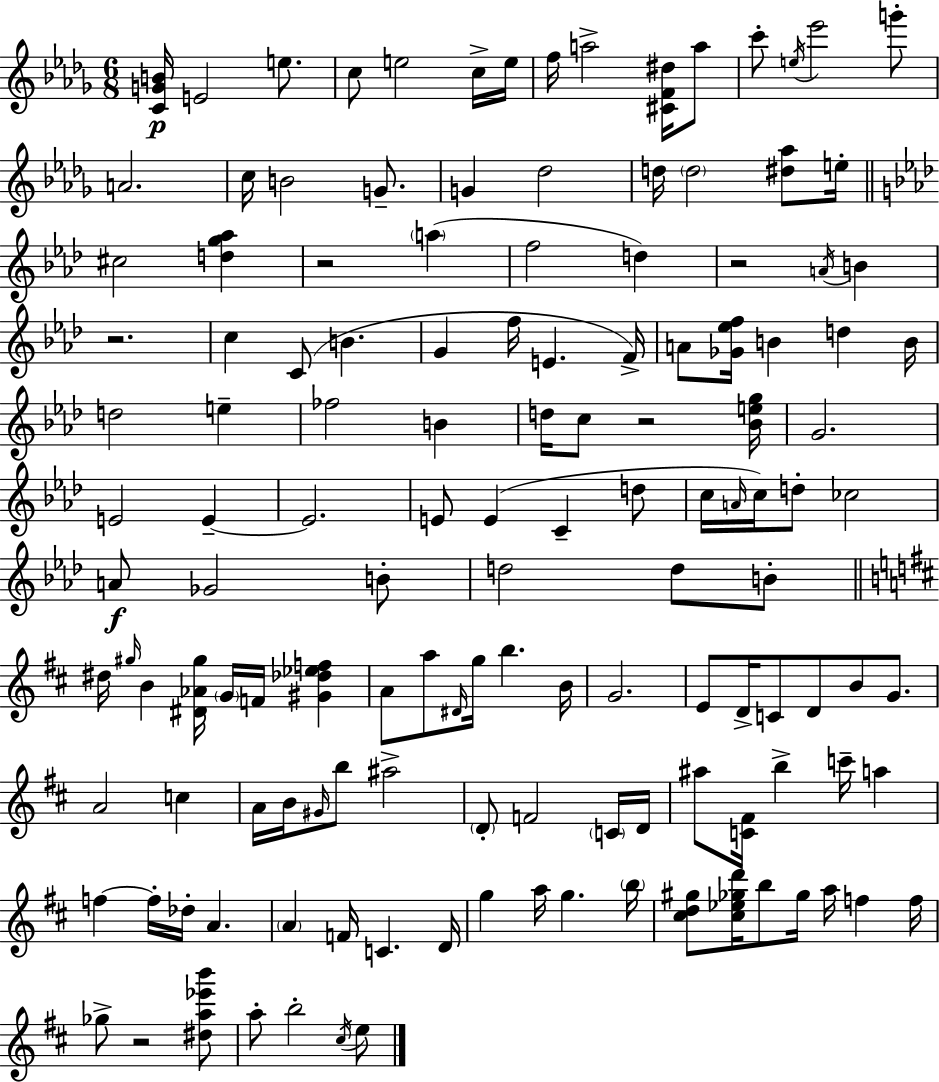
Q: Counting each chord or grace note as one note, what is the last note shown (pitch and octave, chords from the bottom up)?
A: E5